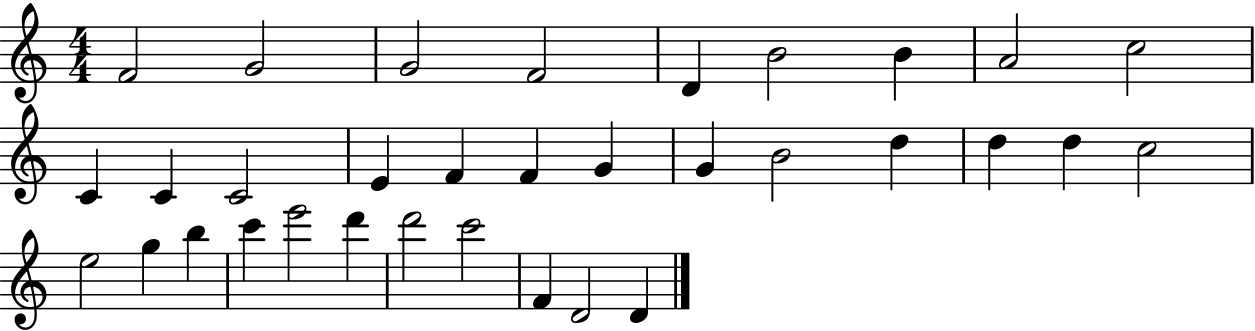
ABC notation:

X:1
T:
M:4/4
L:1/8
K:C
F4 G4 | G4 F4 | D2 B4 B2 | A4 c4 |
C2 C2 C4 | E2 F2 F2 G2 | G2 B4 d2 | d2 d2 c4 |
e4 g2 b2 | c'2 e'4 d'2 | d'4 c'4 | F2 D4 D2 |]